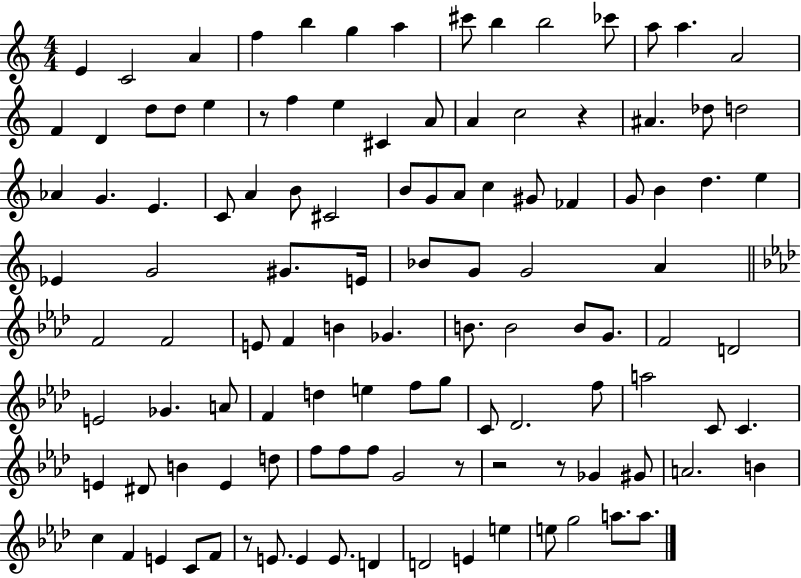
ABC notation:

X:1
T:
M:4/4
L:1/8
K:C
E2 C4 A2 | f2 b2 g2 a2 | ^c' b2 b4 _c' | a a3 A4 |
F2 D2 d d e2 | z f2 e2 ^C2 A | A2 c4 z2 | ^A3 _d =d4 |
_A2 G3 E3 | C A2 B ^C4 | B G A c2 ^G _F2 | G B2 d3 e2 |
_E2 G4 ^G3/2 =E/2 | _B G G4 A2 ||
K:Ab
F4 F4 | =E F2 =B2 _G3 | =B3/2 =B4 =B G3/2 | F4 =D4 |
=E4 _G3 =A | F2 =d2 =e2 f g | C D6 f | =a4 C C3 |
=E2 ^D =B2 =E2 =d | f f f G4 z | z4 z _G2 ^G | =A6 =B2 |
c2 F2 =E2 C F | z =E3/2 =E2 =E3/2 =D2 | =D4 =E2 =e2 | =e g4 =a3/2 =a3/2 |]